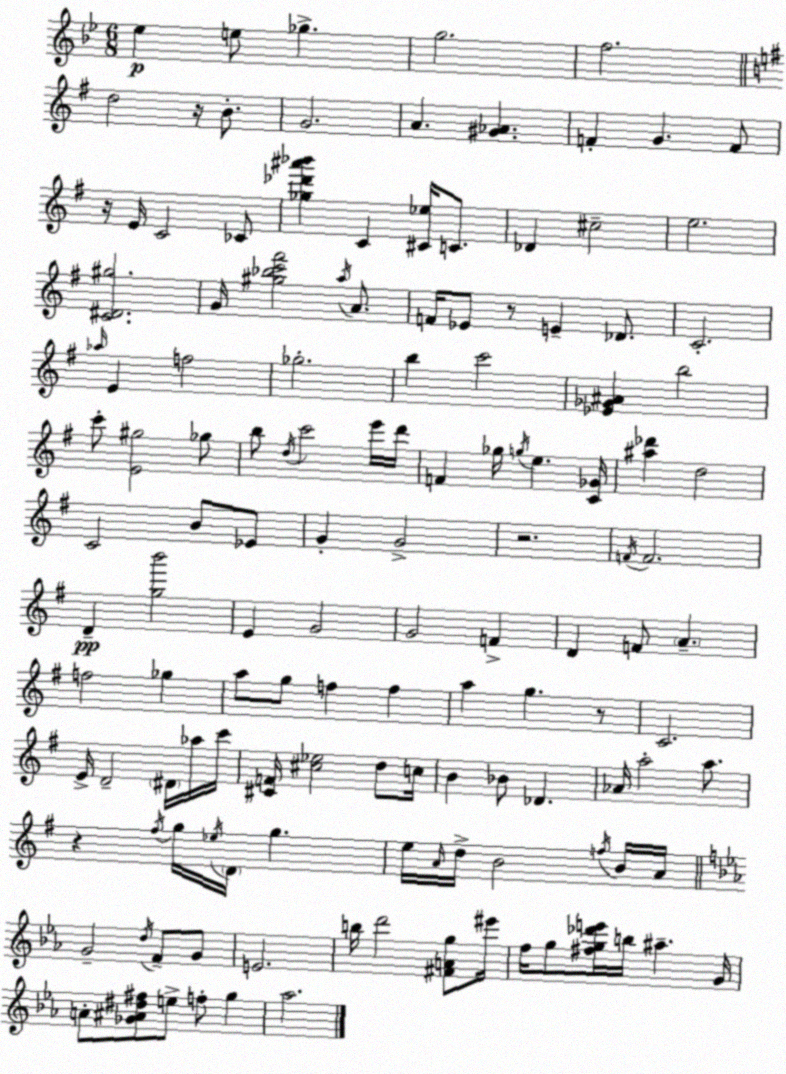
X:1
T:
M:6/8
L:1/8
K:Bb
!p!e2 =e !accent!_g3 | g6 | f6 ||
K:G
d4 z/2 .B3/2 | G6 | A3 [^G_A]3 | .=F2 G3 =F |
z/2 E/2 C4 _C | [_g_d'^a'_b']2 C2 [^C_e]/2 =C3/2 | _D2 !tenuto!^c4 | e6 |
[C^D^g]6 | G/2 [^g_bc'f']4 {/a/2} A3/2 | =F/2 _E z !tenuto!=E2 _D3/2 | .C6 |
{_a/2} E2 =f4 | ._g6 | b2 c'4 | [_E_G^A]2 b4 |
.c' [E^g]4 _g | b {/d/2} c'4 e'/2 d'/2 | =F2 _g/2 {/=g/2} e3 [C_G]/2 | [^a_d']2 =d4 |
C4 B _E | .G2 !accent!G4 | z6 | {/=F/2} =F6 |
!pp!!tenuto!D2 [gb']4 | E2 G4 | G4 !accent!=F2 | D2 =F !tenuto!A3 |
=f4 _g2 | a g =f2 =f2 | a2 g3 z | C6 |
!accent!E/2 !tenuto!D4 ^D/2 _a/2 c'/2 | [^C=F]/2 [^c_e]4 d =c/2 | B2 _B _D3 | _A/2 .=a4 =a3/2 |
z2 {/f/2} g/2 {/_e/2} D/2 g3 | e/2 {A/2} !accent!d/2 B4 {/=f/2} B/2 A/2 ||
K:Eb
!tenuto!G4 {/d/2} !tenuto!F G | =E6 | =b/2 d'4 [^F=Ag] ^e'/2 | f/2 g [^fg_d'=e']/2 =b/2 !tenuto!^a3 G/2 |
.=A [_G^A^d^f] !accent!=e .=f =g2 | a6 |]